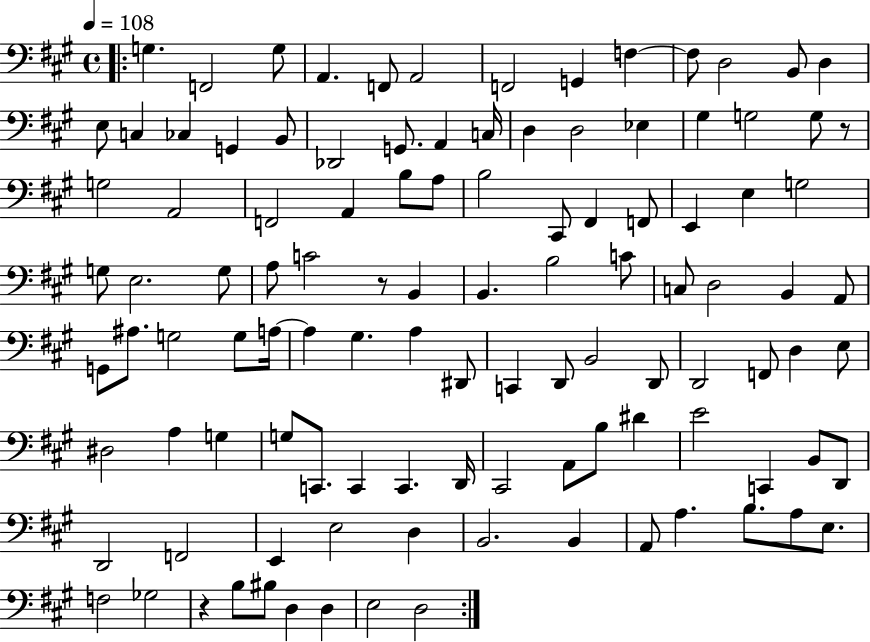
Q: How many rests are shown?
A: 3